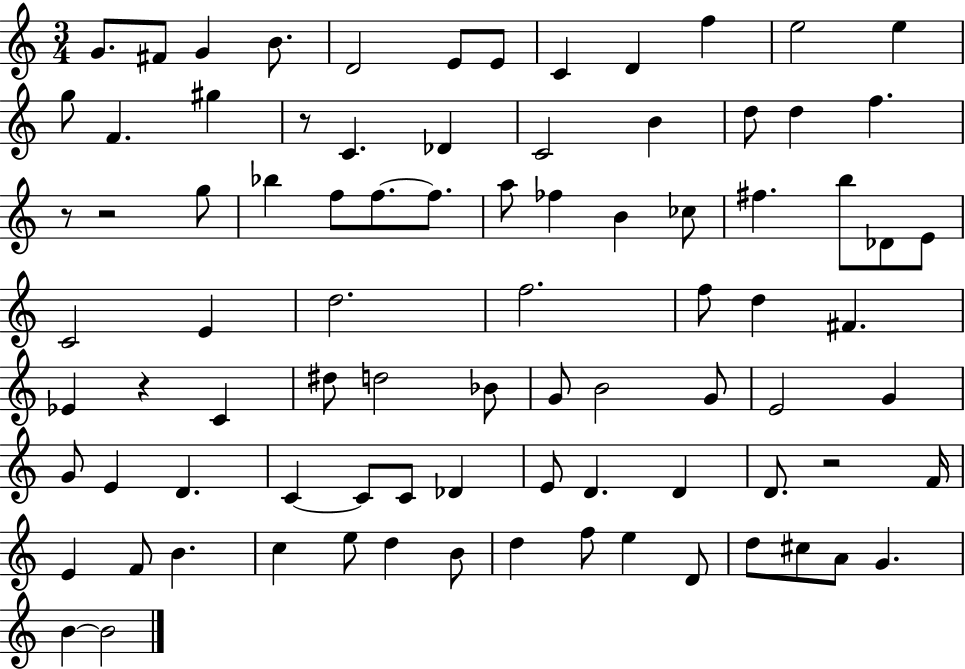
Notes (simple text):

G4/e. F#4/e G4/q B4/e. D4/h E4/e E4/e C4/q D4/q F5/q E5/h E5/q G5/e F4/q. G#5/q R/e C4/q. Db4/q C4/h B4/q D5/e D5/q F5/q. R/e R/h G5/e Bb5/q F5/e F5/e. F5/e. A5/e Fb5/q B4/q Cb5/e F#5/q. B5/e Db4/e E4/e C4/h E4/q D5/h. F5/h. F5/e D5/q F#4/q. Eb4/q R/q C4/q D#5/e D5/h Bb4/e G4/e B4/h G4/e E4/h G4/q G4/e E4/q D4/q. C4/q C4/e C4/e Db4/q E4/e D4/q. D4/q D4/e. R/h F4/s E4/q F4/e B4/q. C5/q E5/e D5/q B4/e D5/q F5/e E5/q D4/e D5/e C#5/e A4/e G4/q. B4/q B4/h